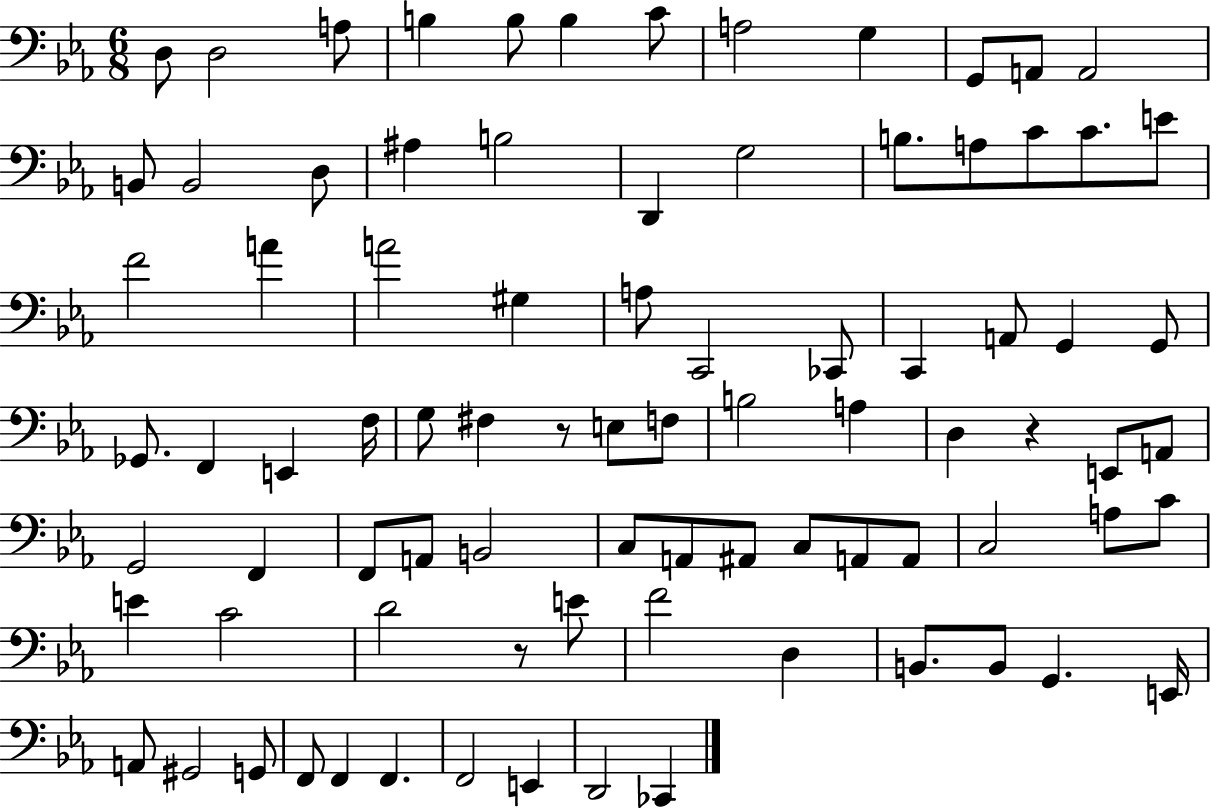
X:1
T:
M:6/8
L:1/8
K:Eb clef=bass
D, D,4 =A, | =B,2 =B, =B,2 C | =A,4 G,2 | G,, =A,, =A,,4 |
=B,, =B,,4 D, | ^A,2 =B,4 | D,,2 G,4 | =B,3/2 =A, C C3/2 =E |
F4 =A2 | =A4 ^G,2 | =A, C,,4 _C,, | C,,2 =A,, G,,2 G,, |
_G,,3/2 F,,2 =E,,2 F,/2 | G, ^F,2 z =E, =F, | =B,4 =A,2 | D,2 z2 =E,, =A,, |
G,,4 F,,2 | F,, =A,, =B,,4 | C, =A,, ^A,, C, =A,, =A,, | C,4 =A, C |
=E2 C4 | D4 z =E | F4 D,2 | =B,,3/2 =B,, G,,3 =E,,/2 |
=A,, ^G,,4 =G,, | F,, F,,2 F,,3 | F,,4 =E,,2 | D,,4 _C,,2 |]